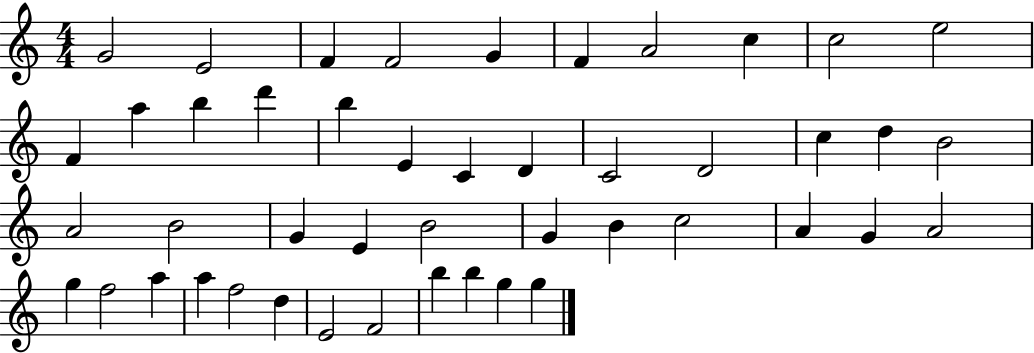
{
  \clef treble
  \numericTimeSignature
  \time 4/4
  \key c \major
  g'2 e'2 | f'4 f'2 g'4 | f'4 a'2 c''4 | c''2 e''2 | \break f'4 a''4 b''4 d'''4 | b''4 e'4 c'4 d'4 | c'2 d'2 | c''4 d''4 b'2 | \break a'2 b'2 | g'4 e'4 b'2 | g'4 b'4 c''2 | a'4 g'4 a'2 | \break g''4 f''2 a''4 | a''4 f''2 d''4 | e'2 f'2 | b''4 b''4 g''4 g''4 | \break \bar "|."
}